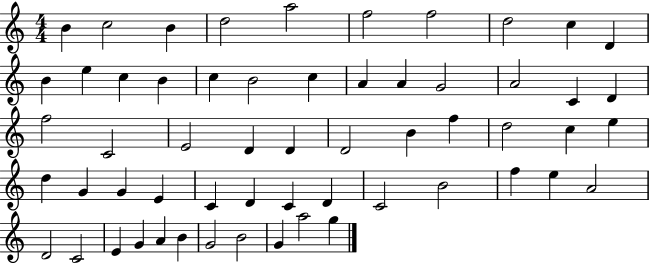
X:1
T:
M:4/4
L:1/8
K:C
B2 c4 B2 | d4 a4 | f4 f4 | d4 c2 D2 |
B2 e2 c2 B2 | c2 B4 c2 | A2 A2 G4 | A4 C2 D2 |
f4 C4 | E4 D2 D2 | D4 B2 f2 | d4 c2 e2 |
d2 G2 G2 E2 | C2 D2 C2 D2 | C4 B4 | f2 e2 A4 |
D4 C4 | E2 G2 A2 B2 | G4 B4 | G2 a4 g2 |]